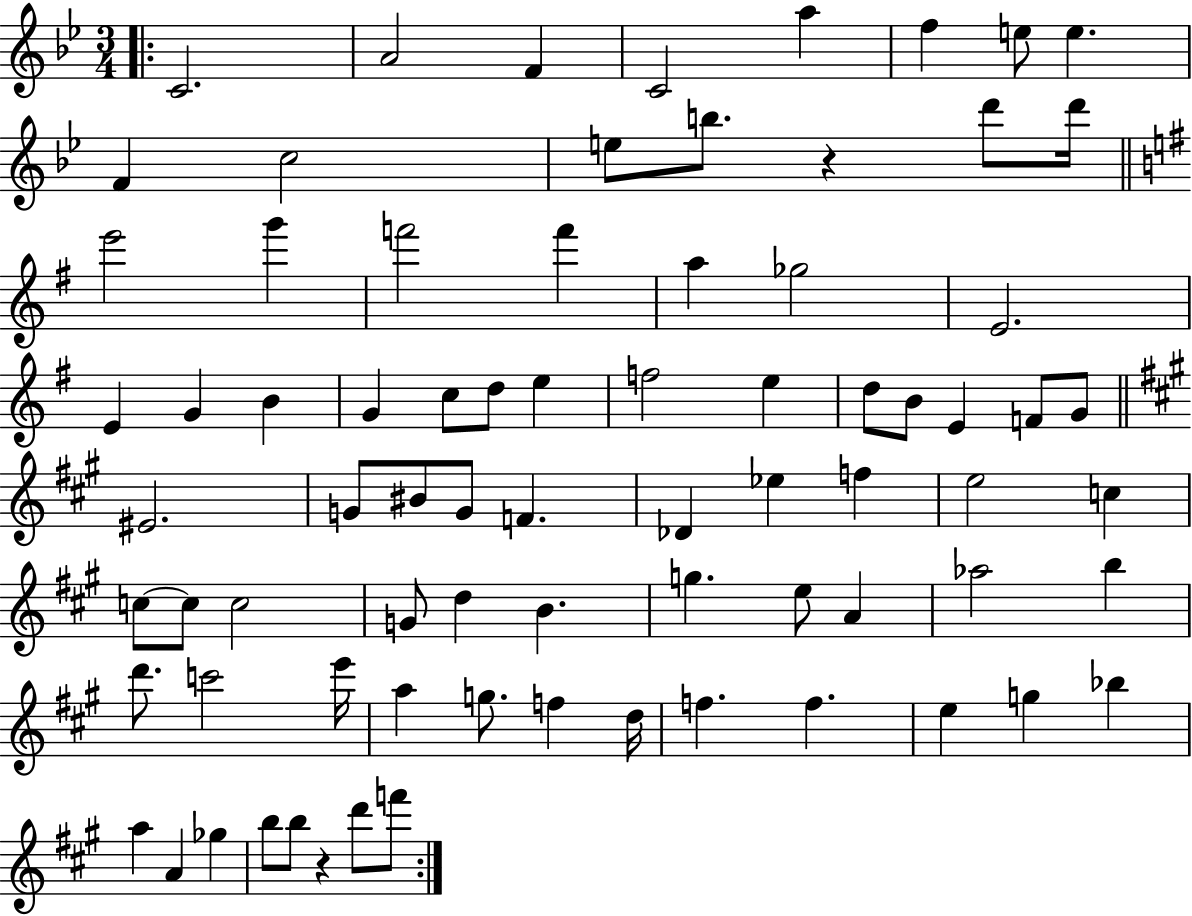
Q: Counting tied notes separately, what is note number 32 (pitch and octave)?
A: B4